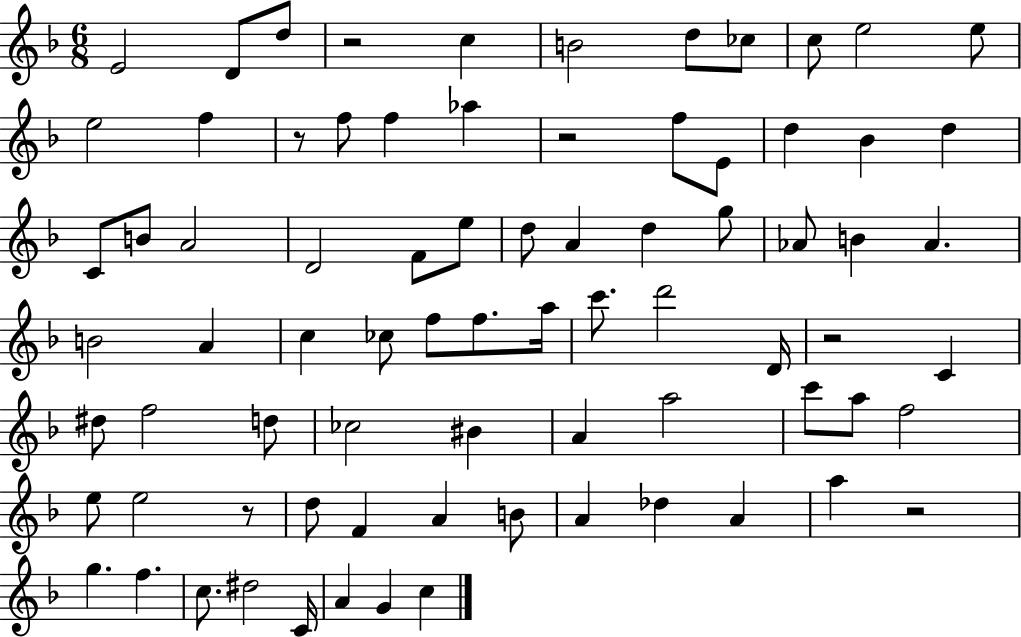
E4/h D4/e D5/e R/h C5/q B4/h D5/e Cb5/e C5/e E5/h E5/e E5/h F5/q R/e F5/e F5/q Ab5/q R/h F5/e E4/e D5/q Bb4/q D5/q C4/e B4/e A4/h D4/h F4/e E5/e D5/e A4/q D5/q G5/e Ab4/e B4/q Ab4/q. B4/h A4/q C5/q Cb5/e F5/e F5/e. A5/s C6/e. D6/h D4/s R/h C4/q D#5/e F5/h D5/e Cb5/h B#4/q A4/q A5/h C6/e A5/e F5/h E5/e E5/h R/e D5/e F4/q A4/q B4/e A4/q Db5/q A4/q A5/q R/h G5/q. F5/q. C5/e. D#5/h C4/s A4/q G4/q C5/q